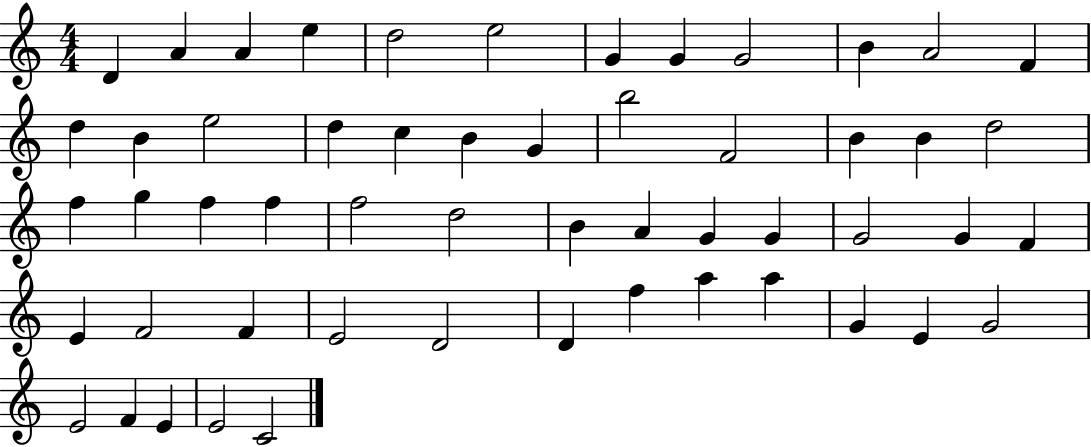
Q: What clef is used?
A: treble